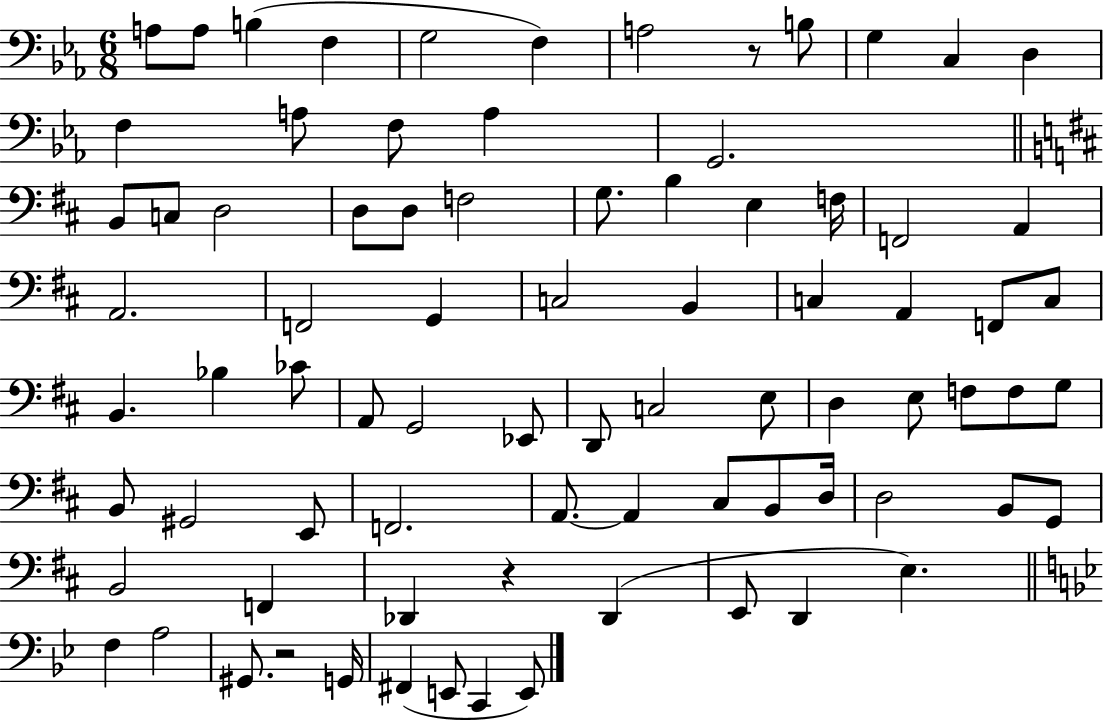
A3/e A3/e B3/q F3/q G3/h F3/q A3/h R/e B3/e G3/q C3/q D3/q F3/q A3/e F3/e A3/q G2/h. B2/e C3/e D3/h D3/e D3/e F3/h G3/e. B3/q E3/q F3/s F2/h A2/q A2/h. F2/h G2/q C3/h B2/q C3/q A2/q F2/e C3/e B2/q. Bb3/q Cb4/e A2/e G2/h Eb2/e D2/e C3/h E3/e D3/q E3/e F3/e F3/e G3/e B2/e G#2/h E2/e F2/h. A2/e. A2/q C#3/e B2/e D3/s D3/h B2/e G2/e B2/h F2/q Db2/q R/q Db2/q E2/e D2/q E3/q. F3/q A3/h G#2/e. R/h G2/s F#2/q E2/e C2/q E2/e